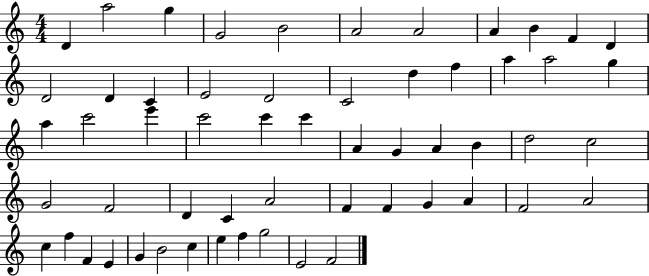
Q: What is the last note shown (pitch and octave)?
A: F4